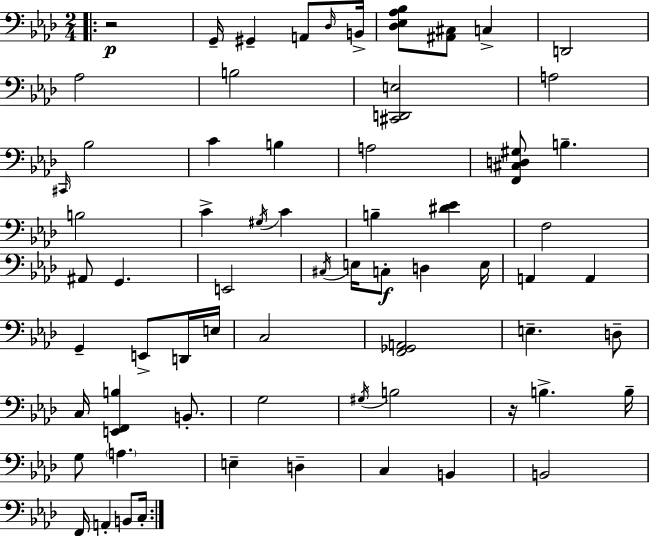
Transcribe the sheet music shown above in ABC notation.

X:1
T:
M:2/4
L:1/8
K:Ab clef=bass
|: !p!z4 | !tenuto!G,,/2 !tenuto!^G,,2 =A,, {D,/2} !accent!=B,,/2 | [D,E,A,B,] [^A,,^C,] !accent!=C,2 | =D,,4 |
A,4 | =B,4 | [^C,,=D,,=E,]4 | =A,4 |
{^C,,/2} B,4 | C2 =B,2 | =A,4 | [F,,^C,=D,^G,] !tenuto!=B,3 |
=B,4 | !accent!C2 {/^G,/2} C2 | !tenuto!=B,2 [^DE]2 | F,4 |
^A,, G,,3 | =E,,4 | {/^C,/2} =E,/2 !f!.=C, =D,2 =E,/2 | =A,,2 =A,,2 |
!tenuto!G,,2 !accent!=E,, =D,,/2 =E,/2 | C,4 | [F,,_G,,=A,,]4 | !tenuto!=E,3 !tenuto!=D, |
C,/2 [=E,,F,,=B,]2 .=B,,3/2 | G,4 | {/^G,/2} =B,4 | z/2 !accent!=B,3 !tenuto!=B,/2 |
G, =A,3 | !tenuto!=E,2 !tenuto!=D,2 | C,2 =B,,2 | =B,,4 |
F,,/2 .=A,,2 =B,, .C,/2 :|